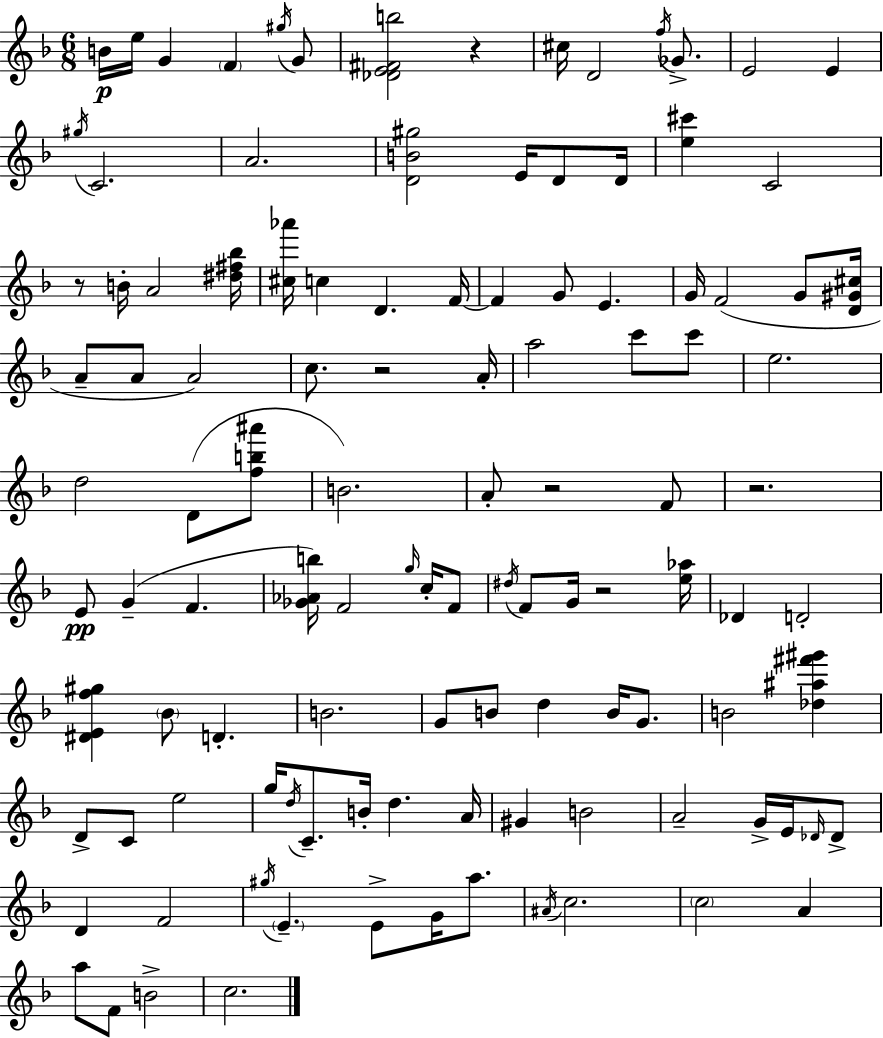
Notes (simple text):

B4/s E5/s G4/q F4/q {G#5/s} G4/e [Db4,E4,F#4,B5]/h R/q C#5/s D4/h {F5/s} Gb4/e. E4/h E4/q {G#5/s} C4/h. A4/h. [D4,B4,G#5]/h E4/s D4/e D4/s [E5,C#6]/q C4/h R/e B4/s A4/h [D#5,F#5,Bb5]/s [C#5,Ab6]/s C5/q D4/q. F4/s F4/q G4/e E4/q. G4/s F4/h G4/e [D4,G#4,C#5]/s A4/e A4/e A4/h C5/e. R/h A4/s A5/h C6/e C6/e E5/h. D5/h D4/e [F5,B5,A#6]/e B4/h. A4/e R/h F4/e R/h. E4/e G4/q F4/q. [Gb4,Ab4,B5]/s F4/h {G5/s} C5/s F4/e {D#5/s} F4/e G4/s R/h [E5,Ab5]/s Db4/q D4/h [D#4,E4,F5,G#5]/q Bb4/e D4/q. B4/h. G4/e B4/e D5/q B4/s G4/e. B4/h [Db5,A#5,F#6,G#6]/q D4/e C4/e E5/h G5/s {D5/s} C4/e. B4/s D5/q. A4/s G#4/q B4/h A4/h G4/s E4/s {Db4/s} Db4/e D4/q F4/h {G#5/s} E4/q. E4/e G4/s A5/e. {A#4/s} C5/h. C5/h A4/q A5/e F4/e B4/h C5/h.